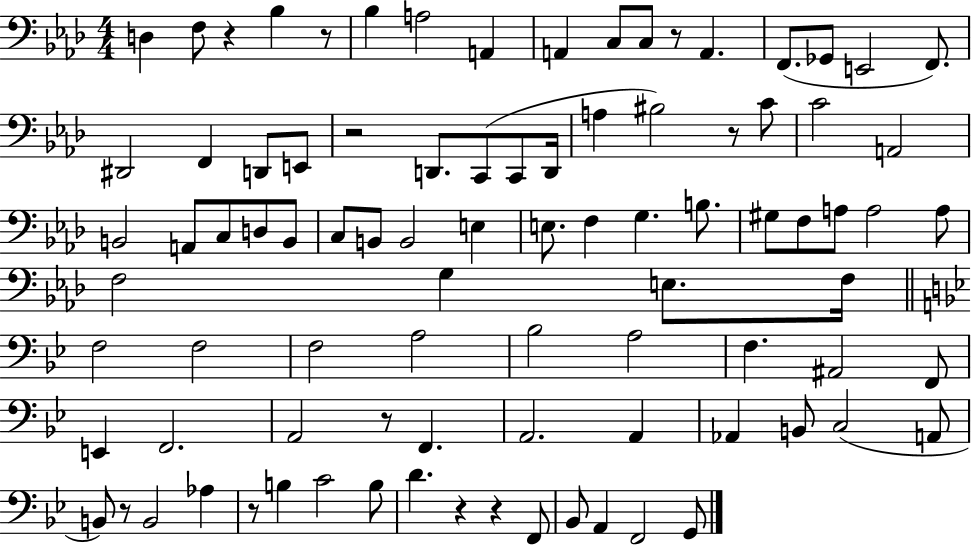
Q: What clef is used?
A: bass